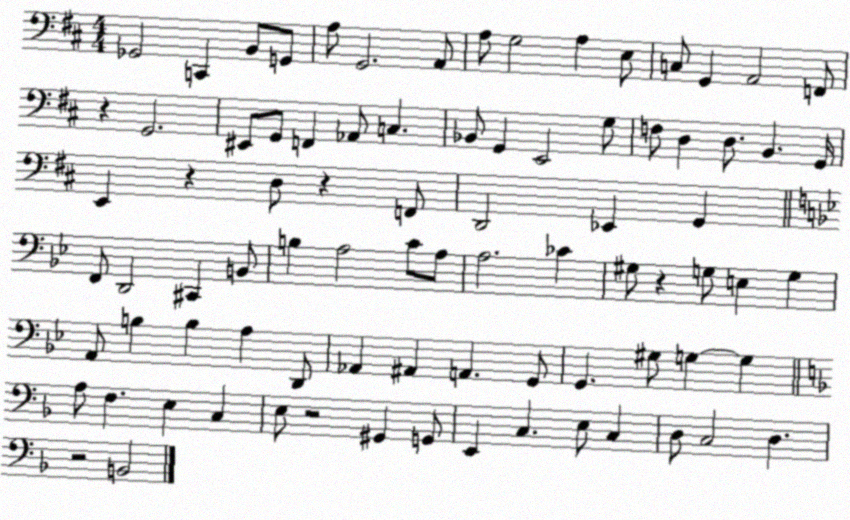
X:1
T:
M:4/4
L:1/8
K:D clef=bass
_G,,4 =C,,2 B,, =G,, | A, G,,6 A,, | A, G,4 A,2 E, | =C, G,,2 A,,4 =F,, |
z2 G,,6 | ^E,, G,, =F,,2 _A,, =C,3 | _B,, G,,2 E,,4 G, | =F, D,2 D,3/2 B,,3 G,,/2 |
E,,2 z2 D, z2 =F,, | D,,4 _E,,2 G,,2 ||
K:Bb clef=bass
F,, D,,4 ^C,,2 =B,, | =B,2 A,4 C A, | A,6 _C2 | ^G, z2 =G, =E,2 =G,2 |
A,, =B,2 =B,2 A,2 D,, | _A,,2 ^A,,2 =A,,3 G,, | G,,3 ^G, =G,2- =G,2 ||
K:F clef=bass
A, F,3 E,2 C,2 | E, z4 ^G,,2 =G,, | E,,2 C,3 E, C,2 | D, C,4 D,3 |
z4 =B,,4 |]